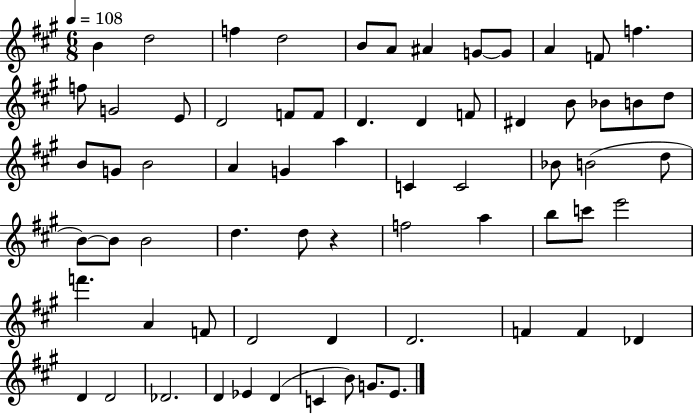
X:1
T:
M:6/8
L:1/8
Q:1/4=108
K:A
B2 d4 | =f2 d4 | B A ^A2 =G- =G | A2 =F =f3 |
=f =G4 E | D4 =F =F | D3 D2 =F | ^D2 B _B =B =d |
B =G B4 | A2 =G2 a2 | =C2 =C4 | _B (=B4 d |
B-) B B4 | d3 d z2 | =f4 a2 | b =c' e'4 |
=f'3 A2 =F | D4 D2 | D6 | =F2 =F2 _D2 |
D2 D4 | _D6 | D2 _E2 (D2 | =C2 B) =G3/2 E3/2 |]